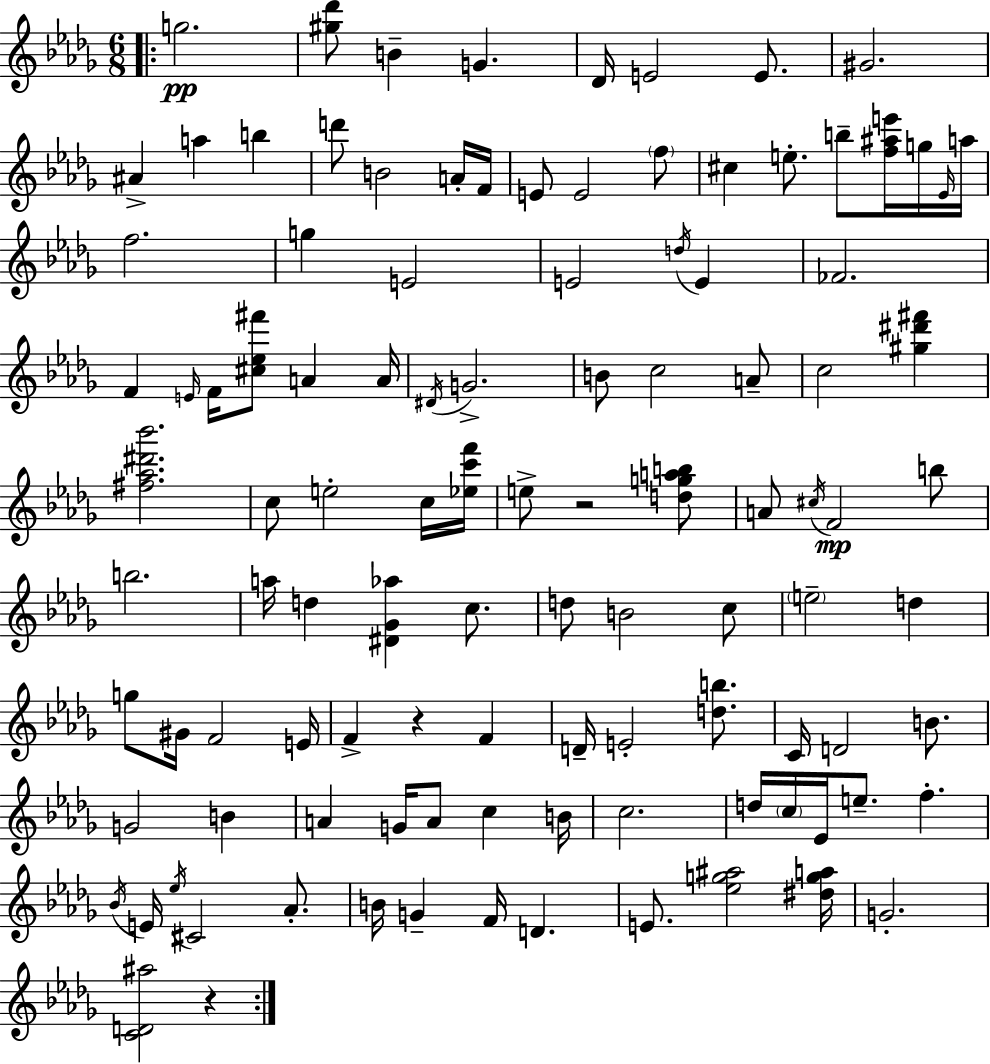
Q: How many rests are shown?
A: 3